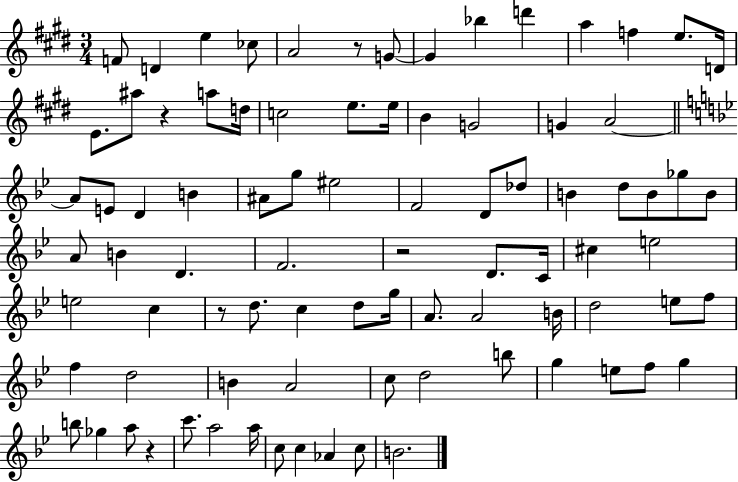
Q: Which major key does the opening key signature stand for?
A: E major